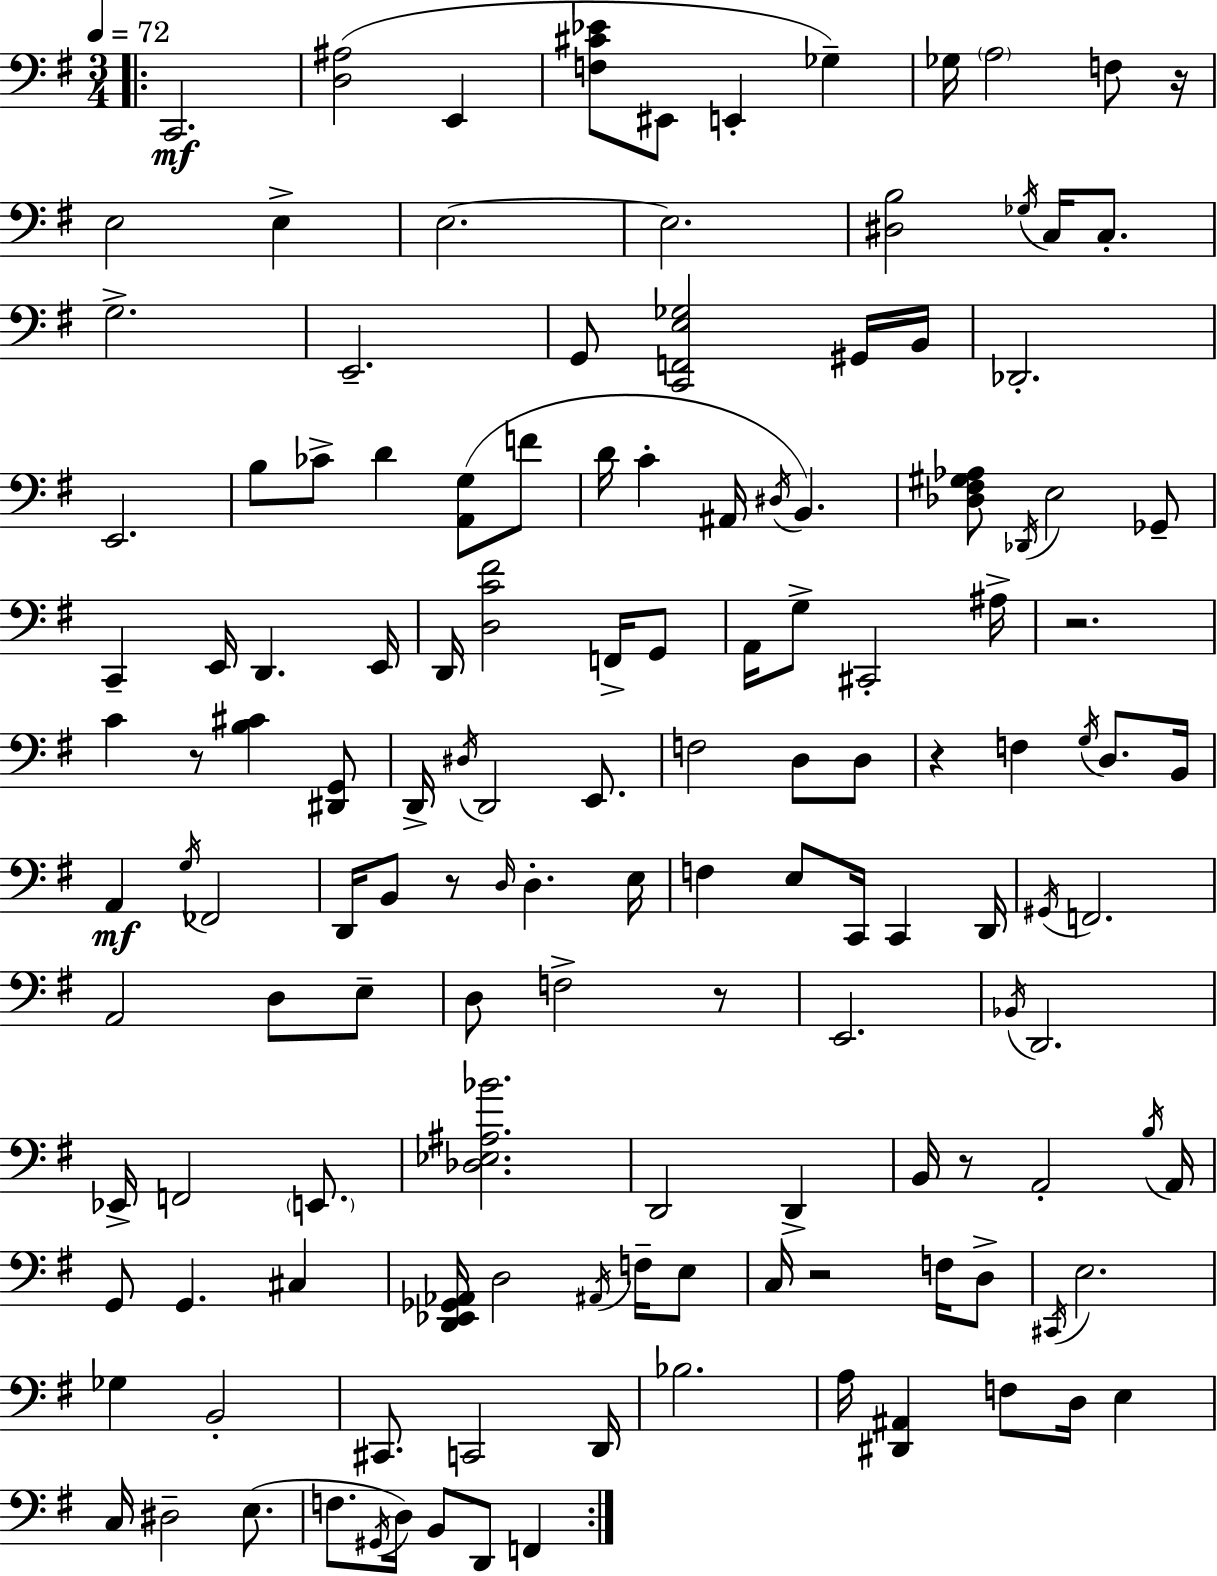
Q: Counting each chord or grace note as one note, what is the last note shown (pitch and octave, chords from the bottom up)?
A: F2